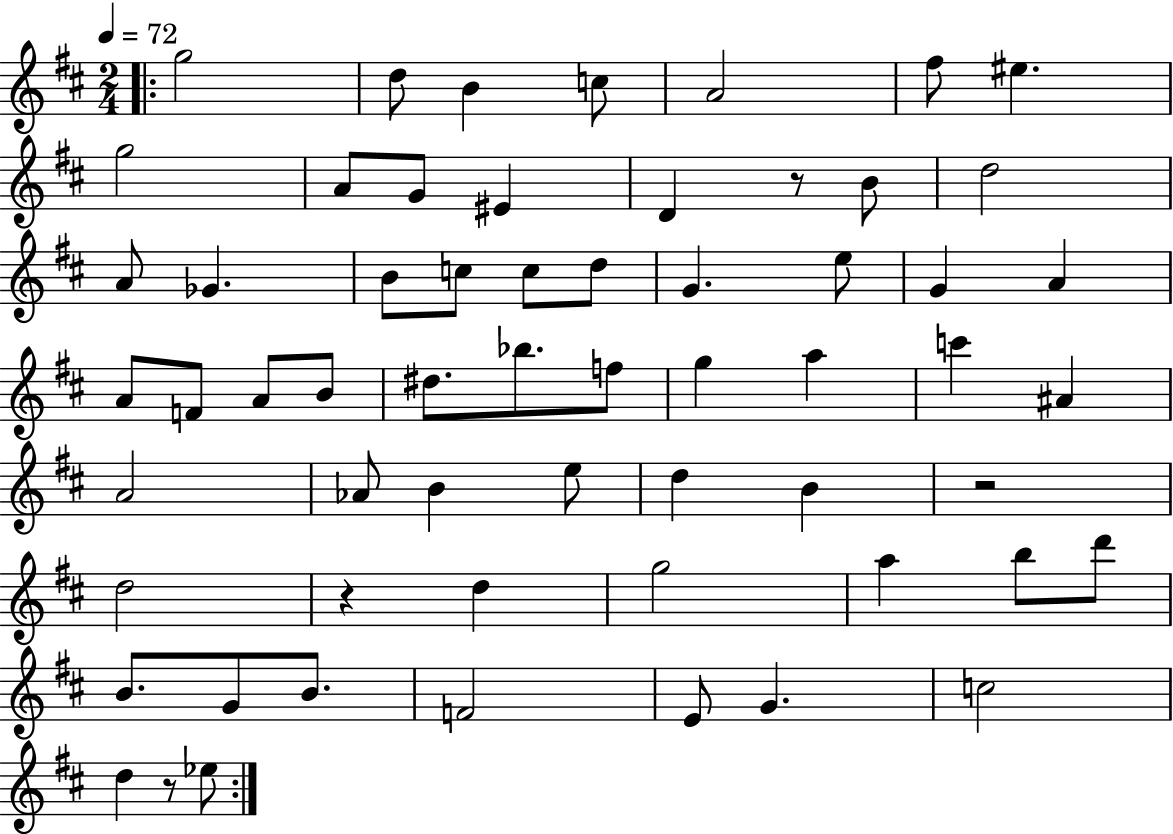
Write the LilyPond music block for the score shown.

{
  \clef treble
  \numericTimeSignature
  \time 2/4
  \key d \major
  \tempo 4 = 72
  \repeat volta 2 { \bar ".|:" g''2 | d''8 b'4 c''8 | a'2 | fis''8 eis''4. | \break g''2 | a'8 g'8 eis'4 | d'4 r8 b'8 | d''2 | \break a'8 ges'4. | b'8 c''8 c''8 d''8 | g'4. e''8 | g'4 a'4 | \break a'8 f'8 a'8 b'8 | dis''8. bes''8. f''8 | g''4 a''4 | c'''4 ais'4 | \break a'2 | aes'8 b'4 e''8 | d''4 b'4 | r2 | \break d''2 | r4 d''4 | g''2 | a''4 b''8 d'''8 | \break b'8. g'8 b'8. | f'2 | e'8 g'4. | c''2 | \break d''4 r8 ees''8 | }
}